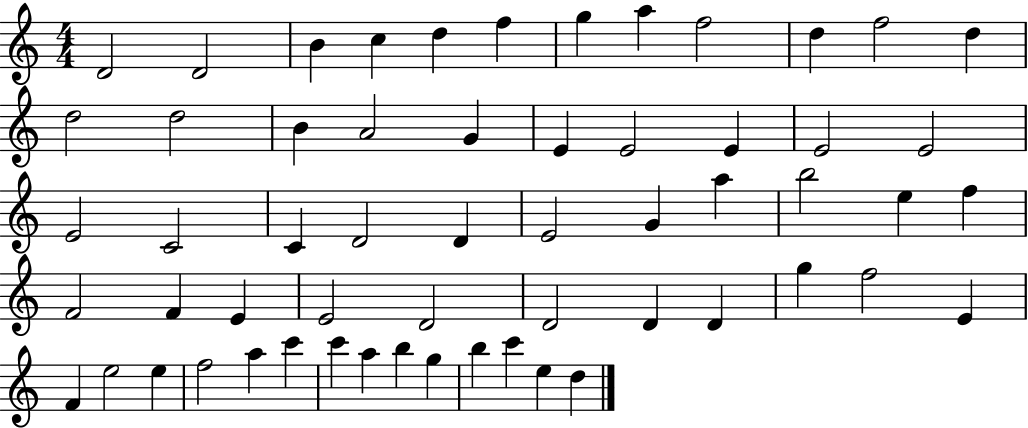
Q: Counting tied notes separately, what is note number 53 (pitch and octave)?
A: B5